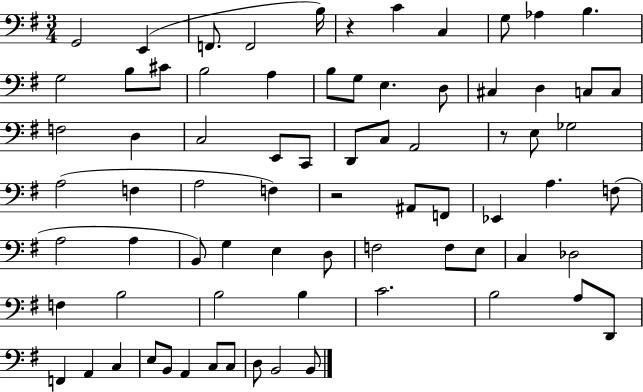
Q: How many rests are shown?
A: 3